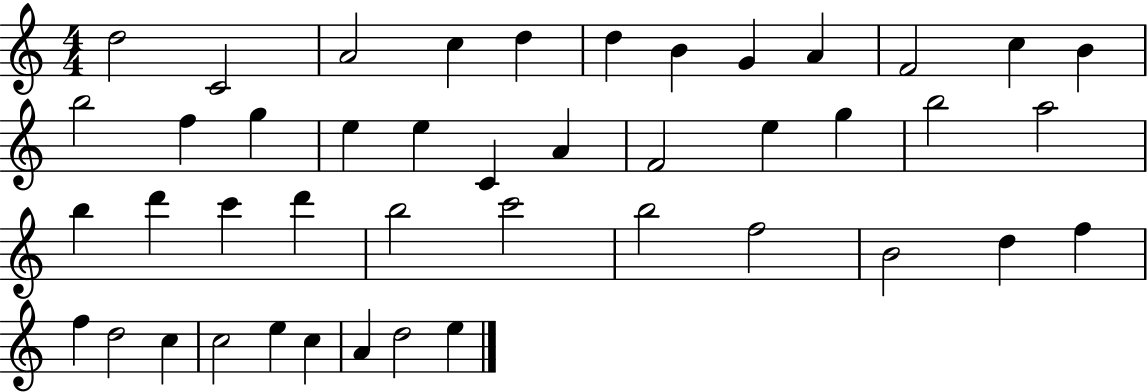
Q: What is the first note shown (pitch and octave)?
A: D5